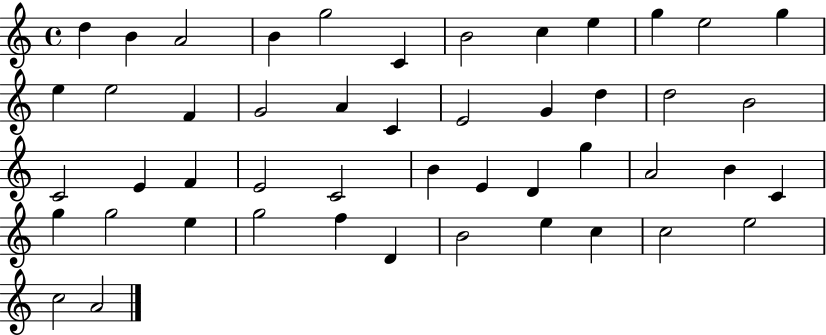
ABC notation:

X:1
T:
M:C
L:1/8
K:C
d2 B2 A4 | B2 g4 C2 | B4 c2 e2 | g2 e4 g2 |
e2 e4 F2 | G4 A2 C2 | E4 G2 d2 | d4 B4 |
C4 E2 F2 | E4 C4 | B2 E2 D2 g2 | A4 B2 C2 |
g2 g4 e2 | g4 f2 D2 | B4 e2 c2 | c4 e4 |
c4 A4 |]